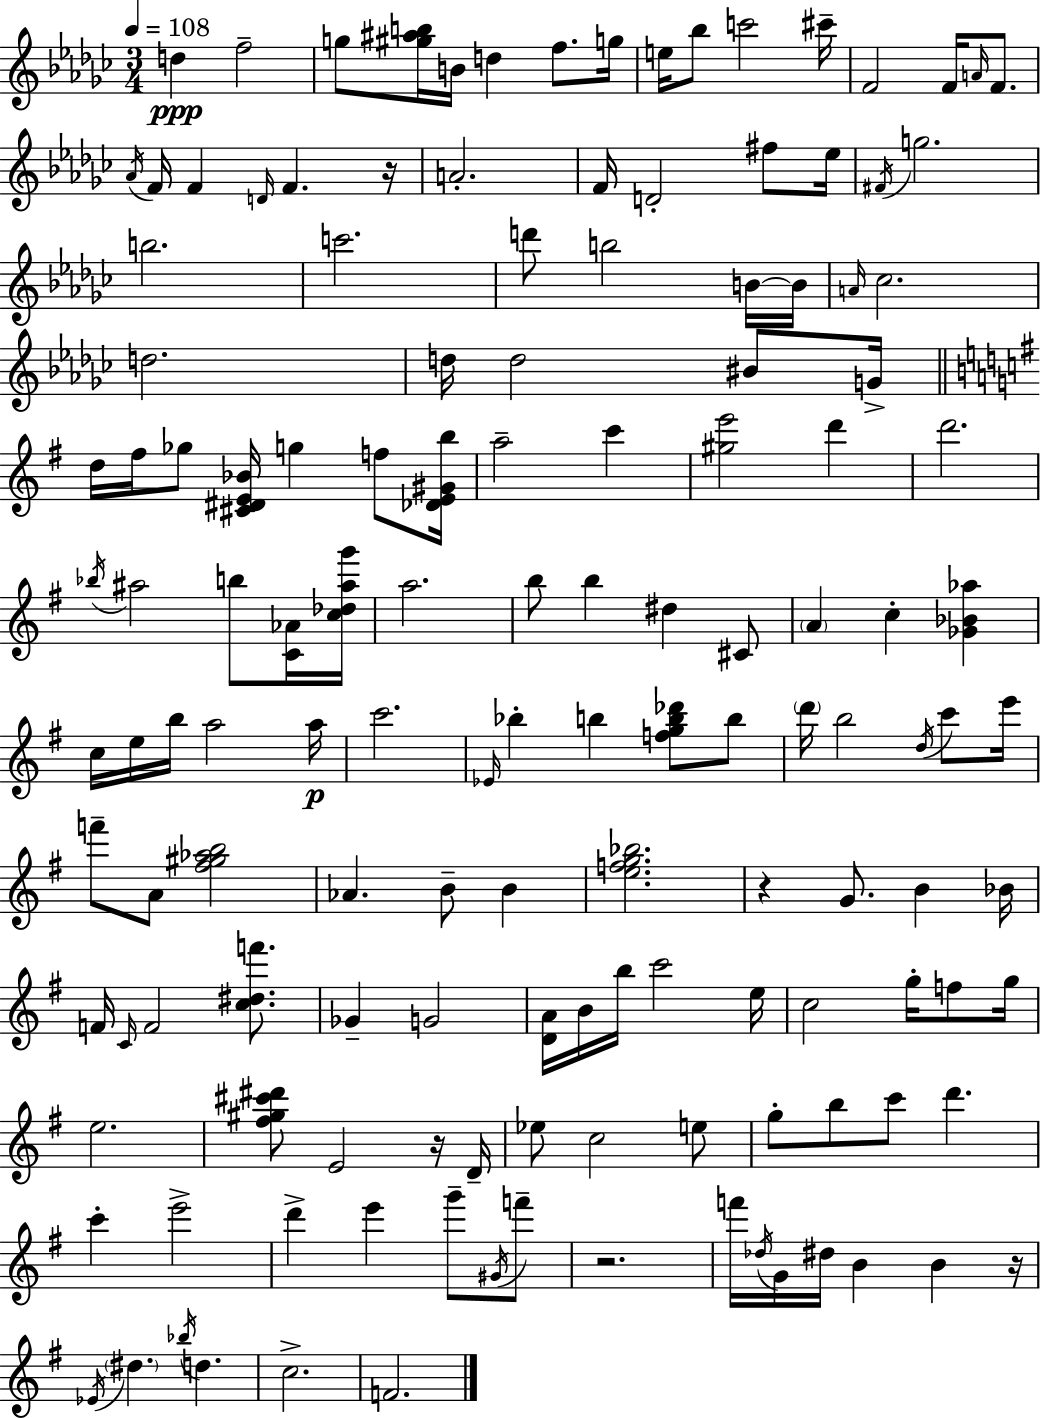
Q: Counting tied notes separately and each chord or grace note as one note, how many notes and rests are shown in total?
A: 142